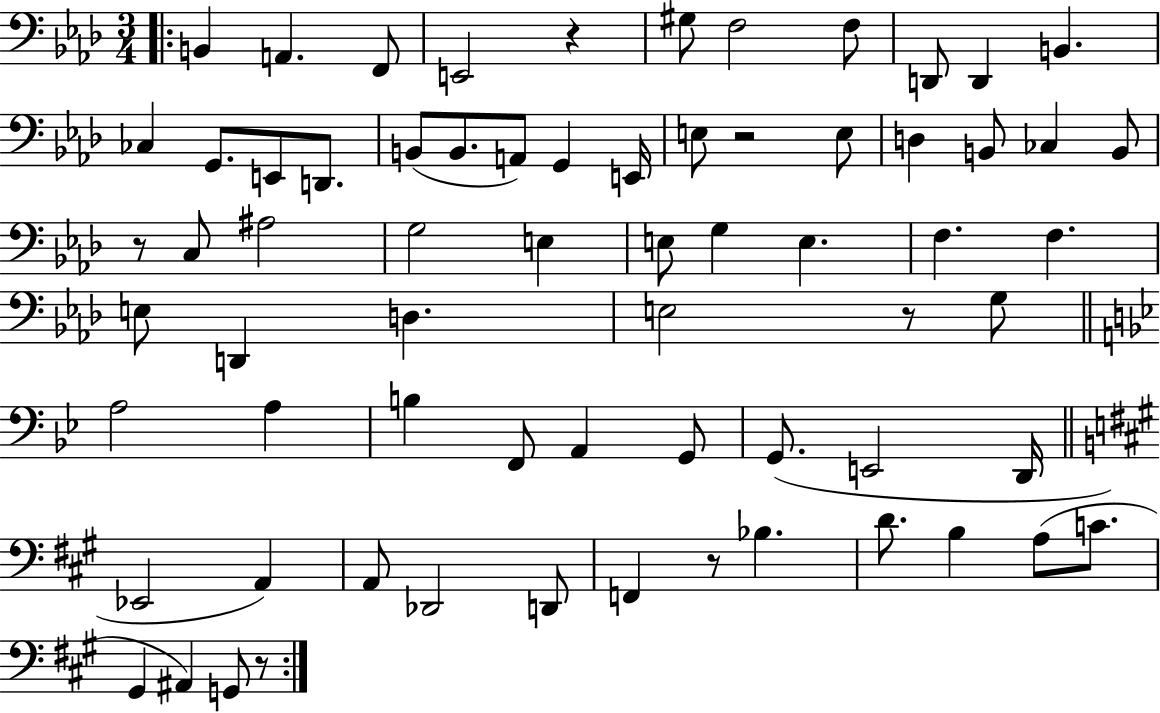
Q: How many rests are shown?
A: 6